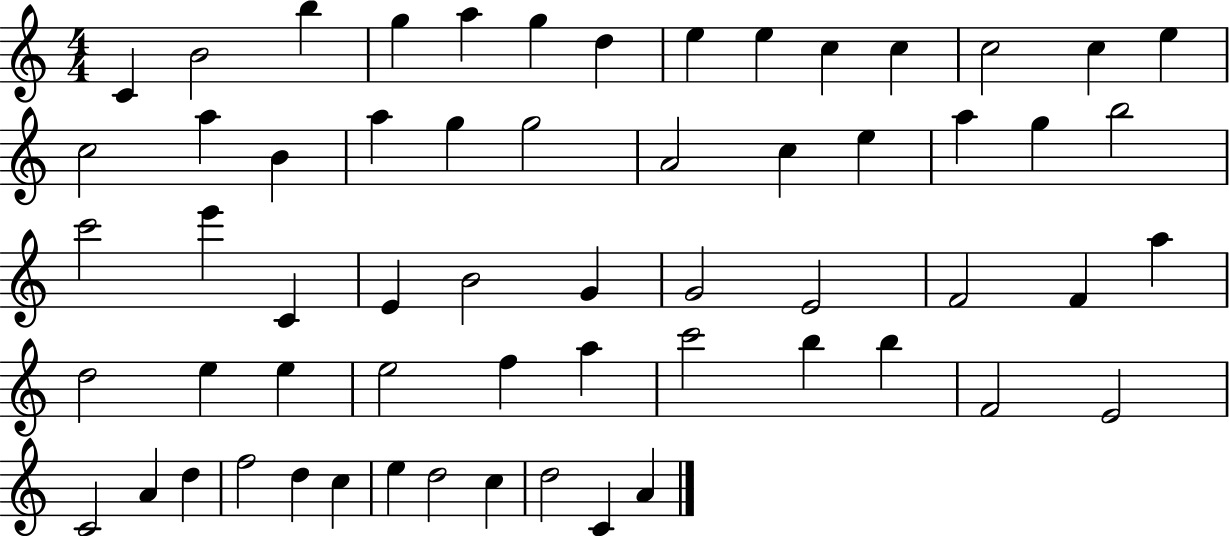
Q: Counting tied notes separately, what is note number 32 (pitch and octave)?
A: G4